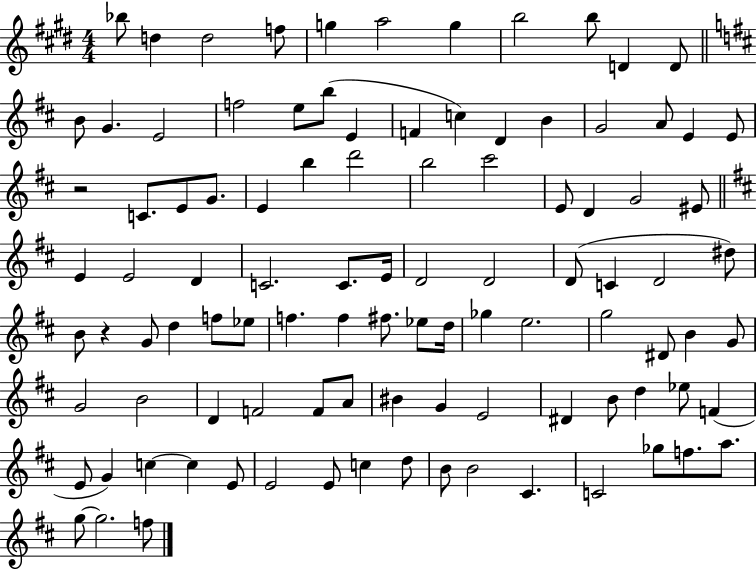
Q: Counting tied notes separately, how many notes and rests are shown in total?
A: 101